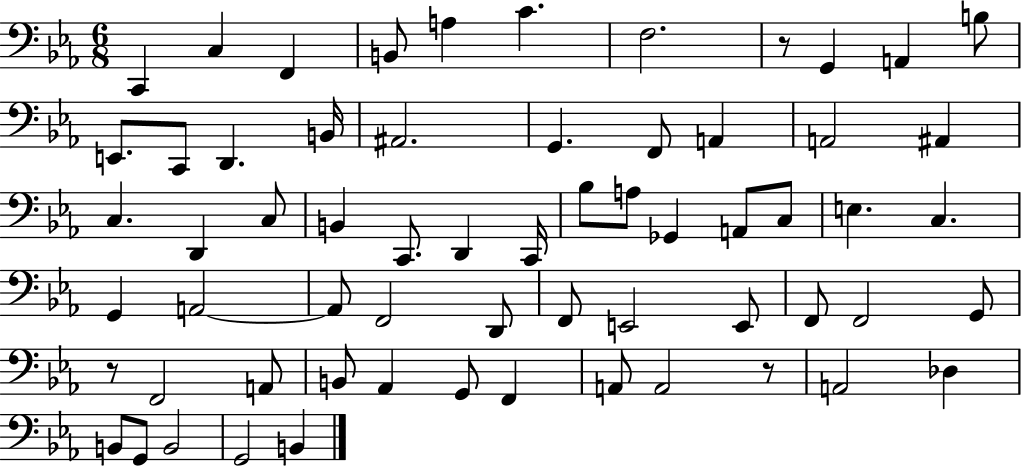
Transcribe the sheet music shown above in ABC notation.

X:1
T:
M:6/8
L:1/8
K:Eb clef=bass
C,,2 C,2 F,,2 | =B,, =A,2 C3 | F,6 | z G,,2 =A,,2 =B, |
=E,,3/2 C,, D,,3 =B,,/2 | ^A,,6 | G,,3 F,, =A,,2 | =A,,4 ^A,,2 |
C,3 D,,2 C, | =B,,2 C,,3/2 D,,2 C,,/2 | B, =A, _G,,2 =A,, C, | =E,3 C,3 |
G,,2 =A,,4- | =A,, F,,4 D,, | F,, =E,,4 =E,, | F,, F,,4 G,, |
z F,,4 =A,, | =B,, A,,2 G,, F,,2 | =A,, =A,,4 z | =A,,4 _D,2 |
=B,, G,, =B,,4 | G,,4 =B,,2 |]